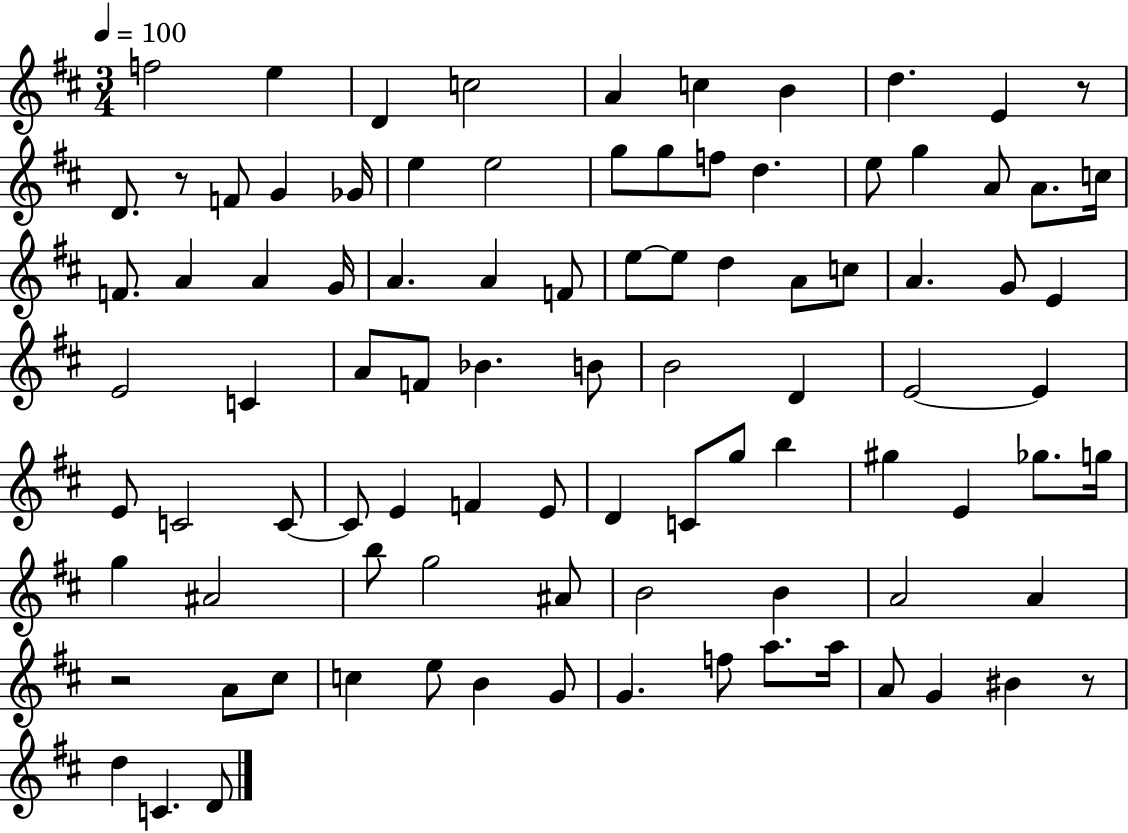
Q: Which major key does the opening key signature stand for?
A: D major